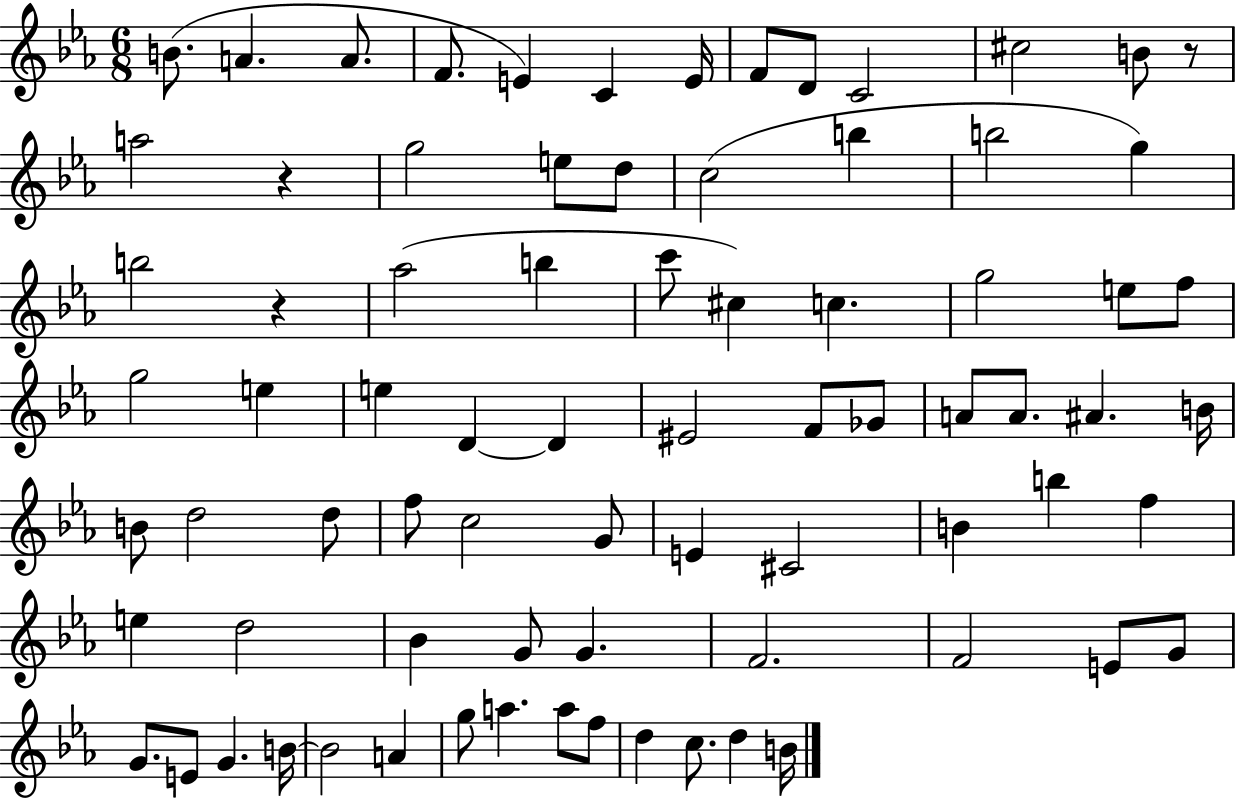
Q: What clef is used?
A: treble